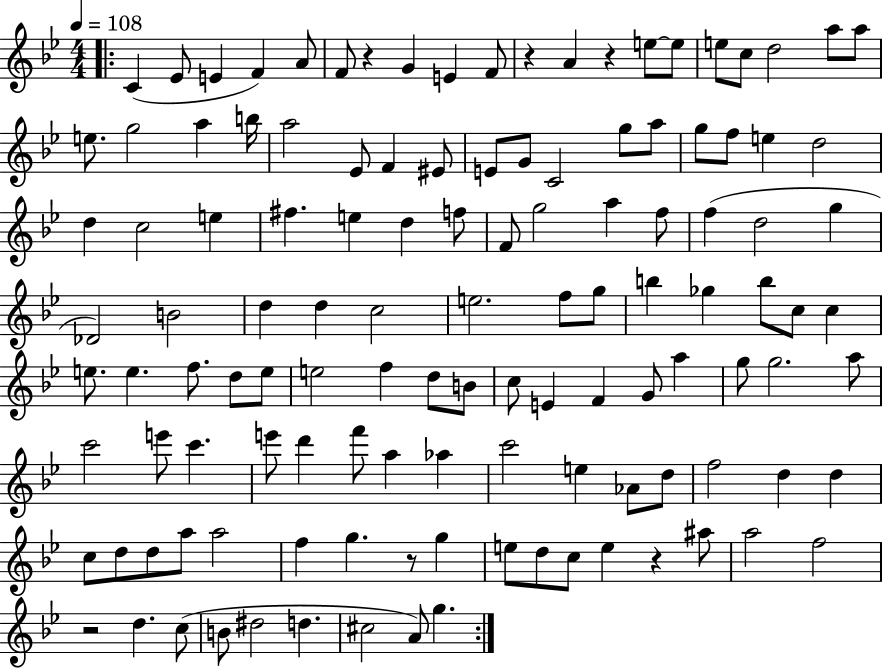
X:1
T:
M:4/4
L:1/8
Q:1/4=108
K:Bb
|: (C2 E =E2 F2) A | F z2 G2 =E2 F | z2 A2 z2 =e- =e | =e c d4 a a |
=e3/2 g4 a2 =b/2 | a4 E F2 ^E | =E G C4 g a | g f =e2 d4 |
d2 c4 =e2 | ^f3 =e2 d2 =f | F g4 a2 f | (f2 d4 g2 |
_D4) =B4 | d2 d2 c4 | =e6 f g | =b2 _g2 =b c c2 |
=e3/2 =e3 f3/2 d =e | =e4 f2 d =B | c =E2 F2 G a2 | g g6 a |
c'4 =e' c'3 | =e' d'2 f' a2 _a2 | c'4 =e2 _A d | f4 d2 d2 |
c d d a a4 | f2 g3 z g2 | =e d c =e2 z2 ^a | a4 f4 |
z4 d3 (c | =B ^d4 =d3 | ^c4 A) g3 :|